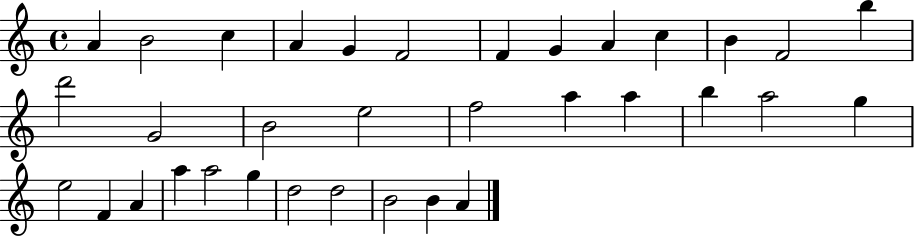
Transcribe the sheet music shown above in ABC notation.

X:1
T:
M:C
L:1/8
K:C
A2 B4 c2 | A2 G2 F4 | F2 G2 A2 c2 | B2 F4 b2 |
d'4 G4 | B4 e4 | f4 a2 a2 | b2 a4 g2 |
e4 F2 A2 | a2 a4 g2 | d4 d4 | B4 B2 A2 |]